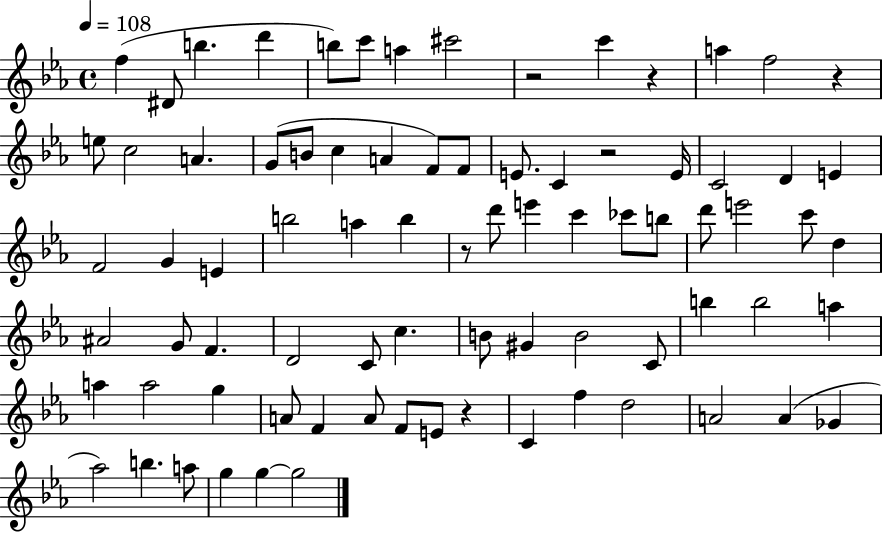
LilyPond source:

{
  \clef treble
  \time 4/4
  \defaultTimeSignature
  \key ees \major
  \tempo 4 = 108
  f''4( dis'8 b''4. d'''4 | b''8) c'''8 a''4 cis'''2 | r2 c'''4 r4 | a''4 f''2 r4 | \break e''8 c''2 a'4. | g'8( b'8 c''4 a'4 f'8) f'8 | e'8. c'4 r2 e'16 | c'2 d'4 e'4 | \break f'2 g'4 e'4 | b''2 a''4 b''4 | r8 d'''8 e'''4 c'''4 ces'''8 b''8 | d'''8 e'''2 c'''8 d''4 | \break ais'2 g'8 f'4. | d'2 c'8 c''4. | b'8 gis'4 b'2 c'8 | b''4 b''2 a''4 | \break a''4 a''2 g''4 | a'8 f'4 a'8 f'8 e'8 r4 | c'4 f''4 d''2 | a'2 a'4( ges'4 | \break aes''2) b''4. a''8 | g''4 g''4~ g''2 | \bar "|."
}